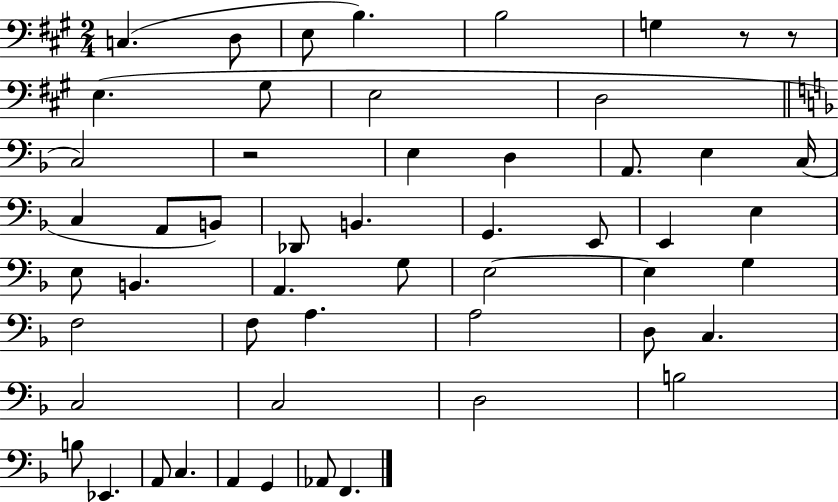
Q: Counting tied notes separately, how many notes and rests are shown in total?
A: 53